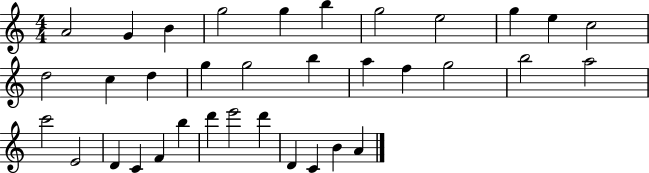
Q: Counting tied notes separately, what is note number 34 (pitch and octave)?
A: B4